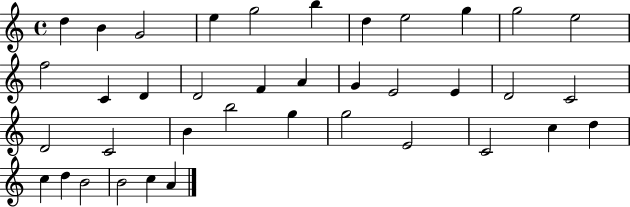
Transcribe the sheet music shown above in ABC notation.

X:1
T:
M:C
L:1/8
K:C
d2 B2 G4 | e2 g4 b2 | d2 e4 g2 | g4 e4 |
f4 C2 D2 | D4 F2 A2 | G2 E4 E2 | D4 C4 |
D4 C4 | B2 b4 g2 | g4 E4 | C4 c2 d2 |
c2 d2 B4 | B4 c2 A2 |]